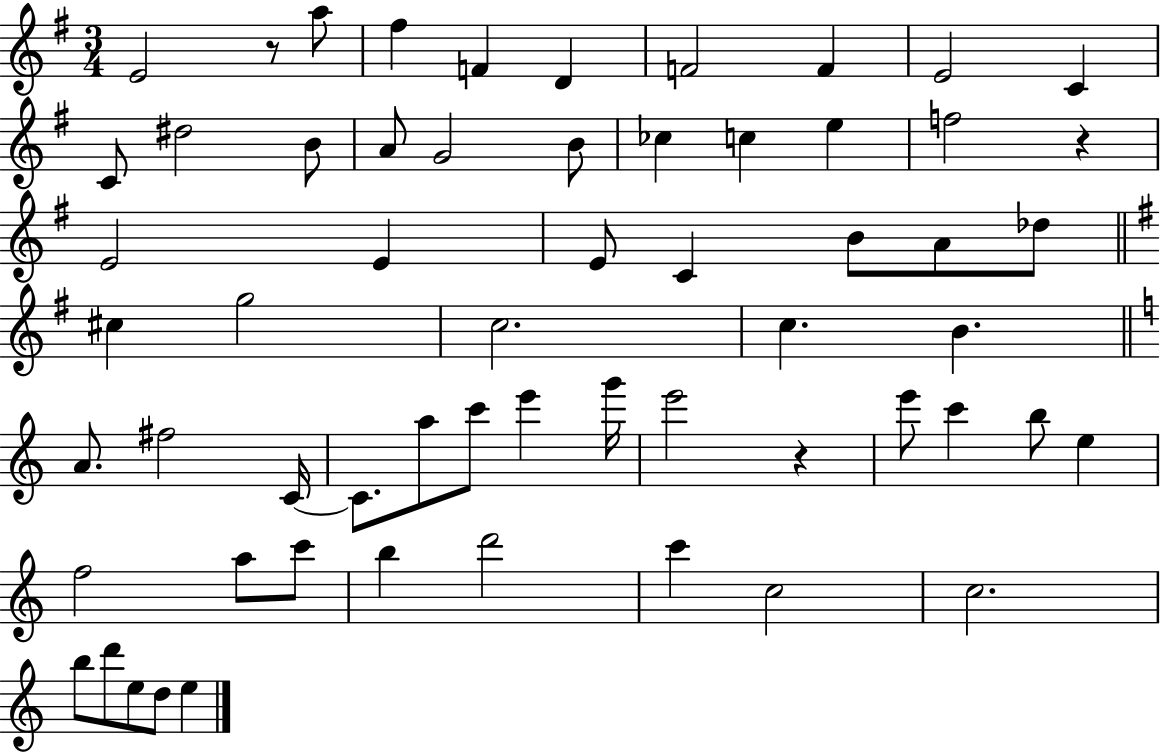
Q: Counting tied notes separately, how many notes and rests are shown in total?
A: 60